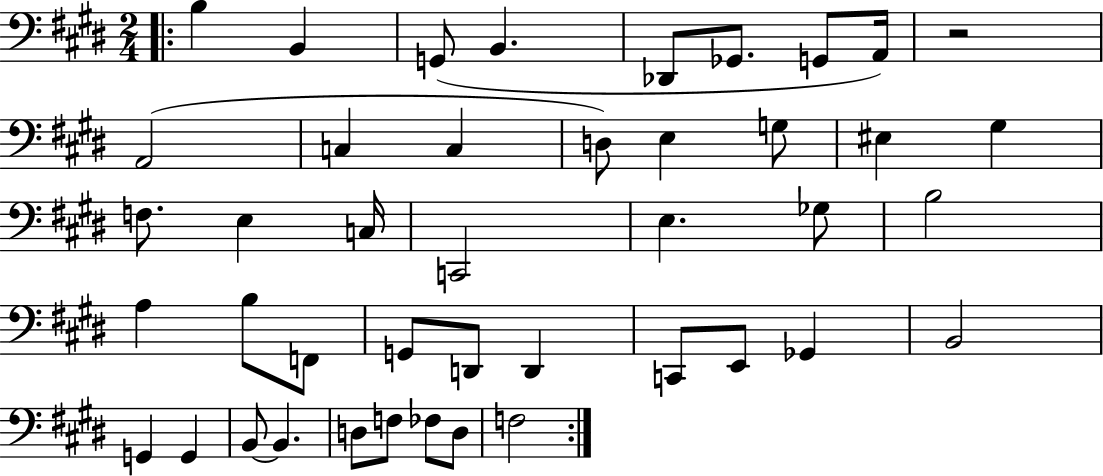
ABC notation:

X:1
T:
M:2/4
L:1/8
K:E clef=bass
|: B,2 B,,2 | (=G,, B,,3 | _D,, _G,,3/2 =G,, A,,/2) | z4 |
(A,,4 | =C,2 =C,2 | =D,) E,2 =G, | ^E,2 G,2 |
=F,3/2 E,2 =C,/2 | =C,,4 | E,3 _G, | B,4 |
A,2 B, =F,, | =G,, =D,, =D,,2 | =C,, E,, _G,,2 | B,,4 |
=G,,2 =G,,2 | B,,- B,,3 | =D, =F, _F, =D, | =F,4 :|